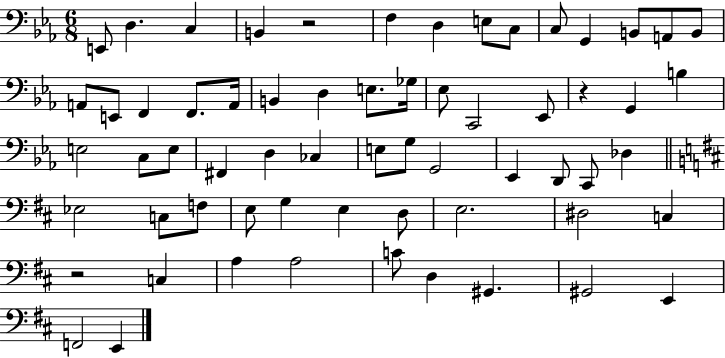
X:1
T:
M:6/8
L:1/8
K:Eb clef=bass
=E,, D,3 C,2 | =B,,2 z4 | F,2 D,2 =E, C, | C, G,,2 =B,, =A,, =B,, |
=A,, =E,, F,,2 F,,3/2 =A,,/2 | =B,,2 D,2 =E,3/2 _G,/2 | E, C,,4 E,, | z2 G,,2 =B,2 |
=E,4 C, =E, | ^F,,2 D,2 _C,2 | =E, G, G,,4 | E,,2 D,, C,, _D,2 ||
K:D clef=bass
_E,4 =C, =F, | E, G,2 E,2 D, | E,6 | ^D,4 =C,2 |
z4 =C,2 | A,2 A,4 | =C D,2 ^G,,3 | ^G,,4 E,,2 |
=F,,4 E,,2 |]